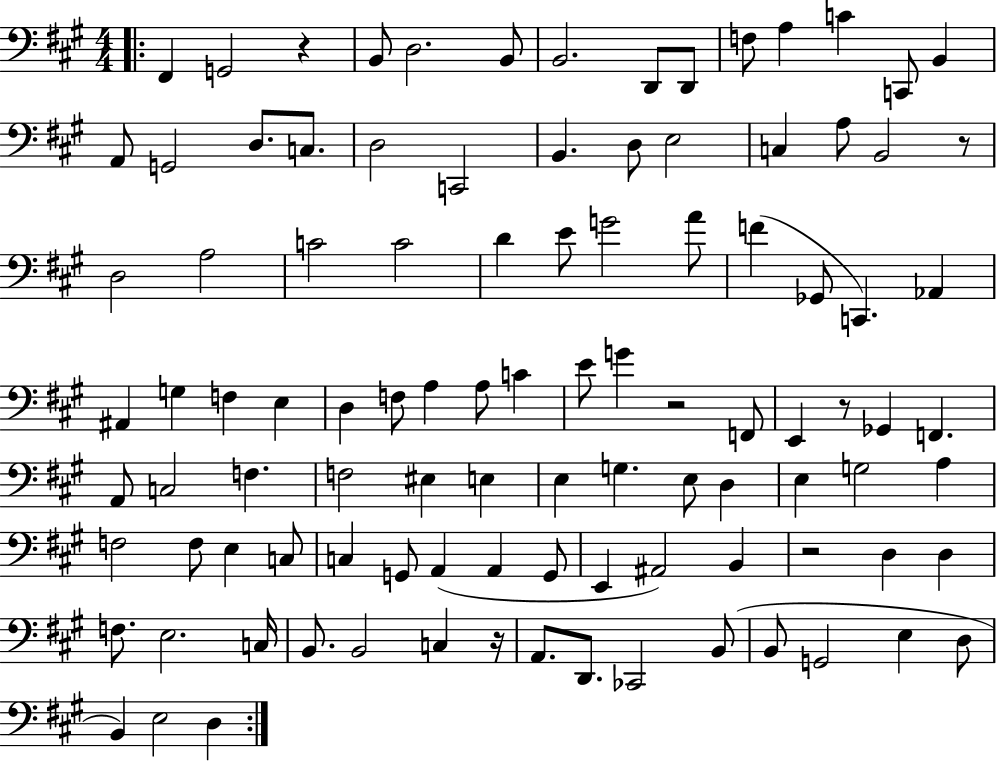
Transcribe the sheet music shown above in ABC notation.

X:1
T:
M:4/4
L:1/8
K:A clef=bass
|: F,,2 =G,,4 z2 | B,, D,6 B,, | B,,6 D,, D,, | =F, A,2 =C2 =C,, B,,2 |
A,, =G,,4 D,3/2 =C,3/2 | D,4 =C,,4 | B,,3 D, E,4 | =C,2 A, B,,4 z |
D,4 A,4 | =C4 =C4 | D2 E =G4 A | (=F2 _G,, =C,,3) _A,,2 |
^A,,2 =G,2 =F,2 E,2 | D,2 =F, A,2 A, =C2 | E =G2 z4 =F,, | E,,2 z _G,,2 =F,,3 |
A,, =C,4 =F,3 | =F,4 ^E,2 =E,2 | E,2 =G,3 E, D,2 | E,2 =G,4 A,2 |
=F,4 =F, E,2 =C, | =C,2 =G,, (A,,2 A,,2 =G,, | E,,2 ^A,,4) B,,2 | z4 D,2 D,2 |
=F,3/2 E,6 =C,/2 | B,,3/2 B,,4 =C,2 z/2 | A,,3/2 D,,3/2 _C,,4 (B,, | B,, =G,,4 E,2 D, |
B,,2) E,4 D,2 :|